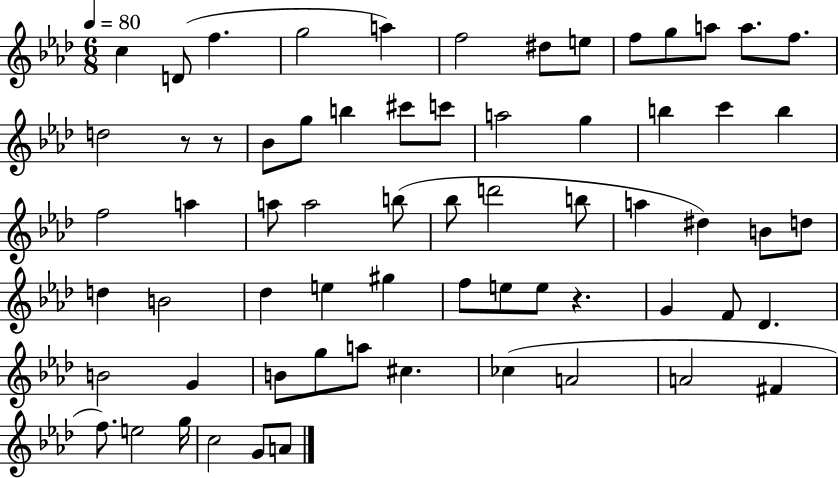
C5/q D4/e F5/q. G5/h A5/q F5/h D#5/e E5/e F5/e G5/e A5/e A5/e. F5/e. D5/h R/e R/e Bb4/e G5/e B5/q C#6/e C6/e A5/h G5/q B5/q C6/q B5/q F5/h A5/q A5/e A5/h B5/e Bb5/e D6/h B5/e A5/q D#5/q B4/e D5/e D5/q B4/h Db5/q E5/q G#5/q F5/e E5/e E5/e R/q. G4/q F4/e Db4/q. B4/h G4/q B4/e G5/e A5/e C#5/q. Cb5/q A4/h A4/h F#4/q F5/e. E5/h G5/s C5/h G4/e A4/e